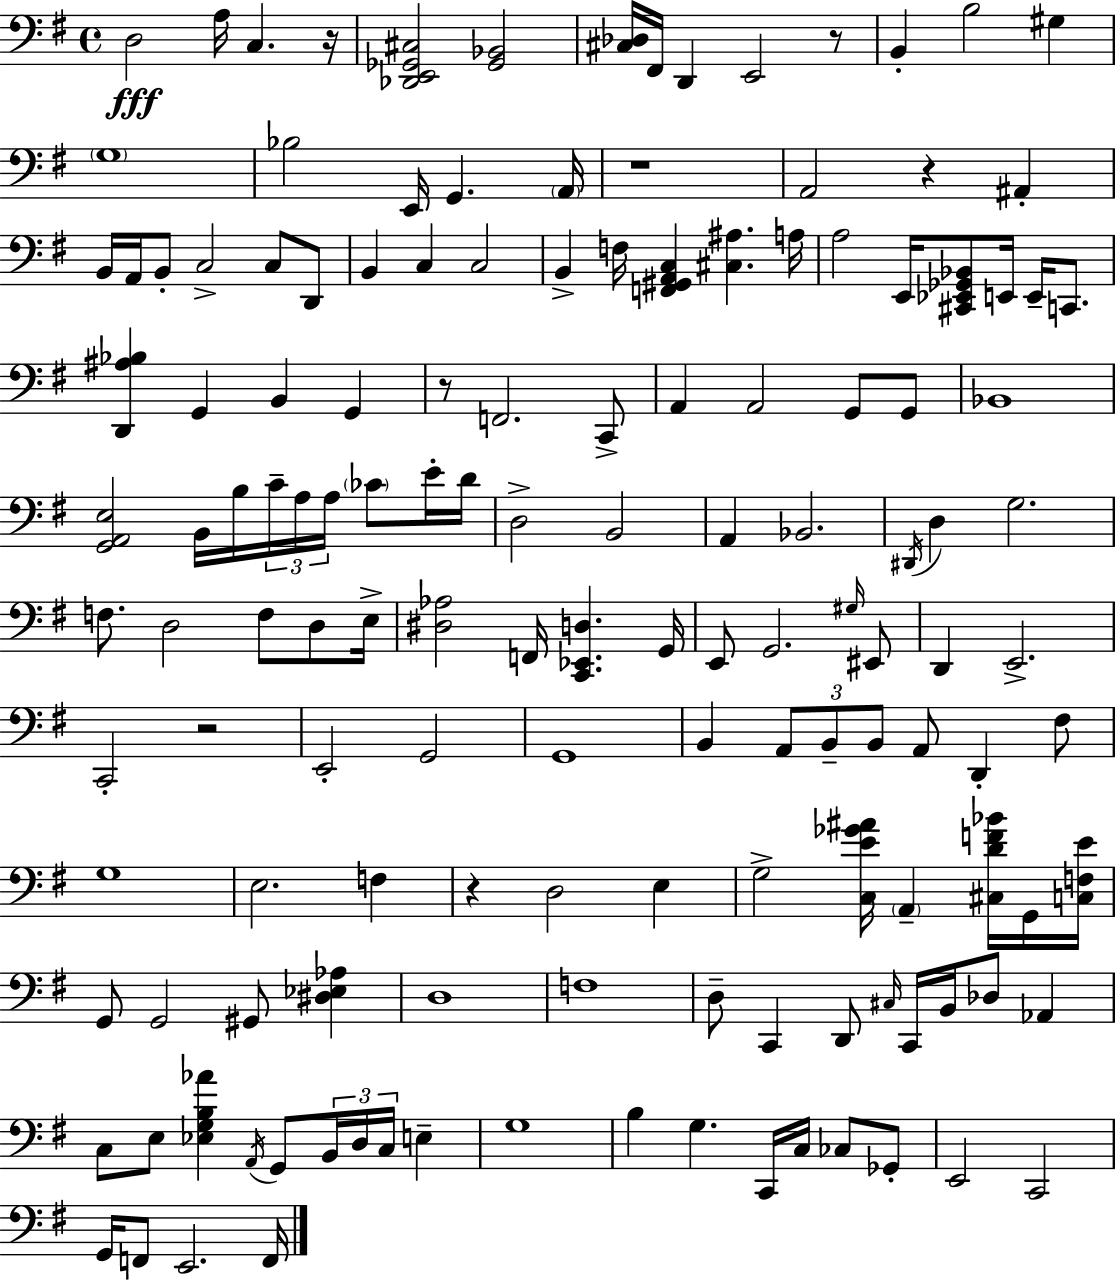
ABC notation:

X:1
T:
M:C
L:1/8
K:Em clef=bass
!fff!D,4 A,/2 C,3 z/2 | [_D,,E,,_G,,^C,]4 [_G,,_B,,]4 | [^C,_D,]/2 F,,/2 =D,,2 E,,4 z | .B,,2 B,4 ^G,2 |
G,8 | _B,4 E,,/2 G,,3 A,,/2 | z8 | A,,4 z2 .^A,,2 |
B,,/2 A,,/2 .B,, !accent!C,4 C, D,, | B,,2 C,2 C,4 | !accent!B,,2 =F,/2 [=F,,^G,,A,,C,]2 [^C,^A,]3 =A,/2 | A,4 E,,/2 [^C,,_E,,_G,,_B,,] =E,,/2 !tenuto!=E,,/2 =C,,3/2 |
[D,,^A,_B,]2 G,,2 =B,,2 G,,2 | z =F,,6 !accent!C,, | A,,2 A,,4 G,, G,, | _B,,8 |
[G,,A,,E,]4 B,,/2 B,/2 (3!tenuto!C/2 A,/2 A,/2 _C .E/2 D/2 | !accent!D,4 B,,4 | A,,2 _B,,6 | {/^D,,/2} =D,2 G,6 |
=F,3/2 D,4 =F, D, !accent!E,/2 | [^D,_A,]4 =F,,/2 [C,,_E,,=D,]3 G,,/2 | E,, G,,6 {^G,/2} ^E,, | D,,2 !accent!E,,6 |
.C,,4 z4 | .E,,4 G,,4 | G,,8 | B,,2 (3A,, !tenuto!B,, B,, A,, .D,,2 F, |
G,8 | E,6 =F,2 | z2 D,4 E,2 | !accent!G,4 [C,E_G^A]/2 !tenuto!=A,,2 [^C,D=F_B]/2 =G,,/2 [=C,=F,E]/2 |
G,, G,,4 ^G,, [^D,_E,_A,]2 | D,8 | =F,8 | !tenuto!D, C,,2 D,, {^C,/2} =C,,/2 B,,/2 _D, _A,,2 |
C, E, [_E,G,B,_A]2 {/=A,,/2} G,, (3B,,/2 D,/2 C,/2 !tenuto!=E,2 | G,8 | B,2 G,3 C,,/2 C,/2 _C, ._G,, | E,,4 C,,4 |
G,,/2 =F,, E,,6 =F,,/2 |]